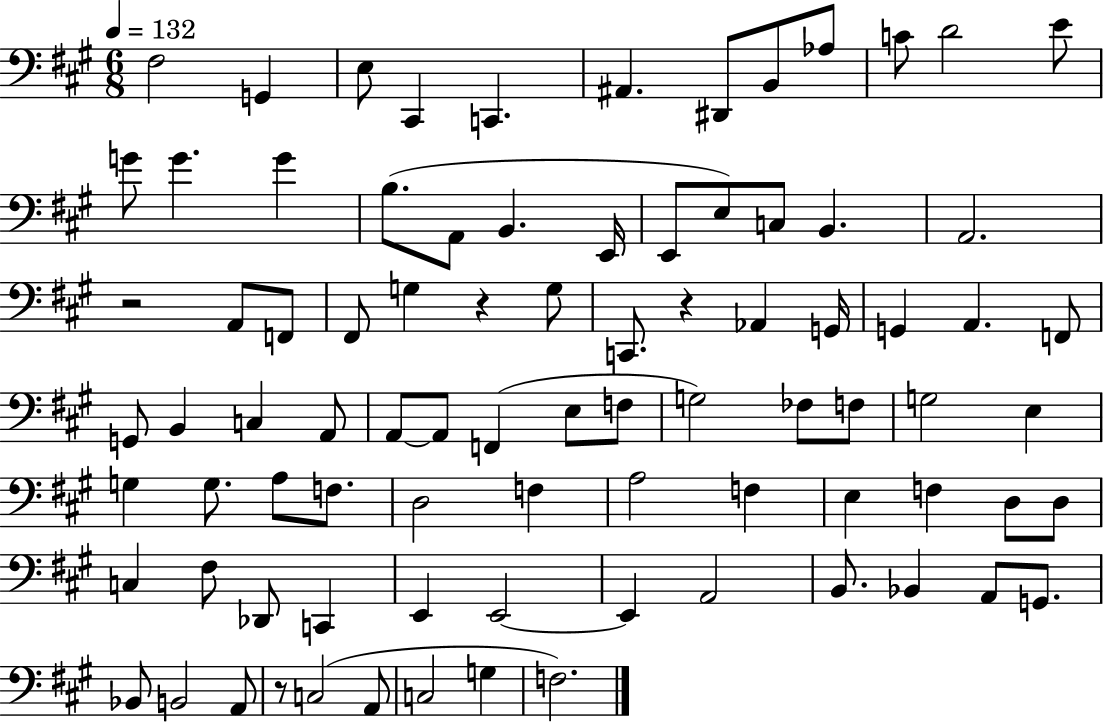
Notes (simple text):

F#3/h G2/q E3/e C#2/q C2/q. A#2/q. D#2/e B2/e Ab3/e C4/e D4/h E4/e G4/e G4/q. G4/q B3/e. A2/e B2/q. E2/s E2/e E3/e C3/e B2/q. A2/h. R/h A2/e F2/e F#2/e G3/q R/q G3/e C2/e. R/q Ab2/q G2/s G2/q A2/q. F2/e G2/e B2/q C3/q A2/e A2/e A2/e F2/q E3/e F3/e G3/h Fb3/e F3/e G3/h E3/q G3/q G3/e. A3/e F3/e. D3/h F3/q A3/h F3/q E3/q F3/q D3/e D3/e C3/q F#3/e Db2/e C2/q E2/q E2/h E2/q A2/h B2/e. Bb2/q A2/e G2/e. Bb2/e B2/h A2/e R/e C3/h A2/e C3/h G3/q F3/h.